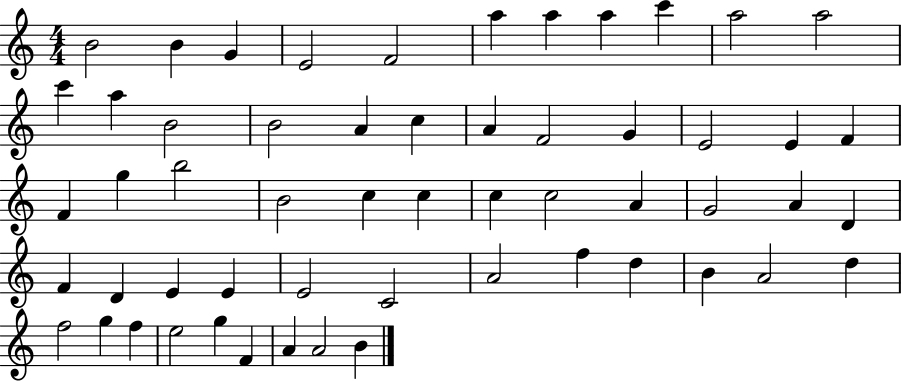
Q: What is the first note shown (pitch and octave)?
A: B4